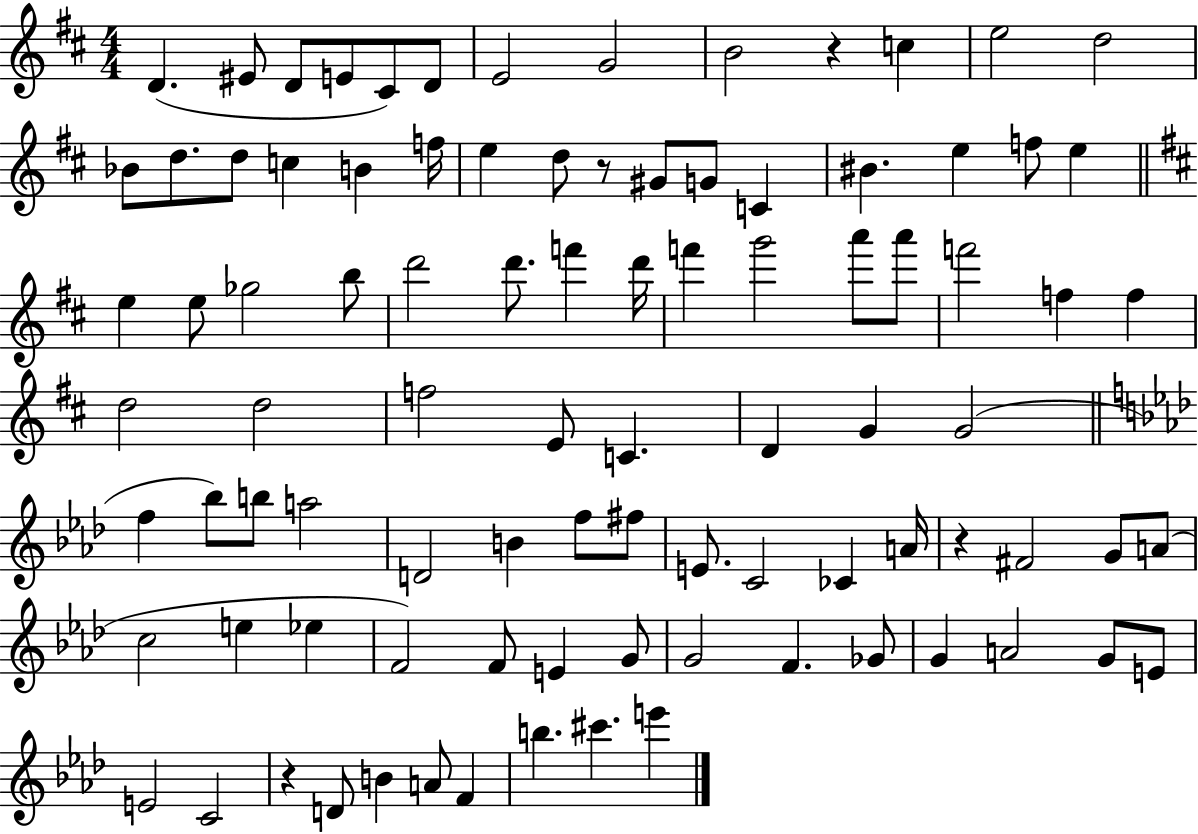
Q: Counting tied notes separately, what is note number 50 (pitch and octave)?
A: G4